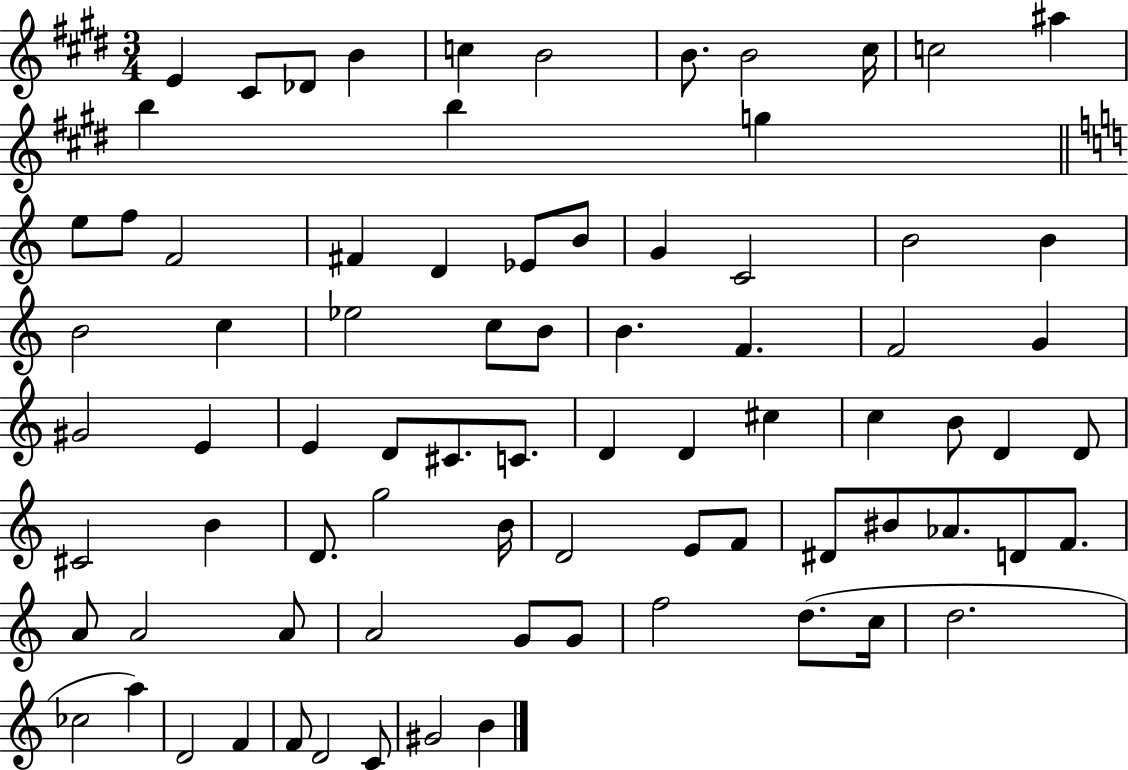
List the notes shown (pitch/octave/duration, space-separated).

E4/q C#4/e Db4/e B4/q C5/q B4/h B4/e. B4/h C#5/s C5/h A#5/q B5/q B5/q G5/q E5/e F5/e F4/h F#4/q D4/q Eb4/e B4/e G4/q C4/h B4/h B4/q B4/h C5/q Eb5/h C5/e B4/e B4/q. F4/q. F4/h G4/q G#4/h E4/q E4/q D4/e C#4/e. C4/e. D4/q D4/q C#5/q C5/q B4/e D4/q D4/e C#4/h B4/q D4/e. G5/h B4/s D4/h E4/e F4/e D#4/e B#4/e Ab4/e. D4/e F4/e. A4/e A4/h A4/e A4/h G4/e G4/e F5/h D5/e. C5/s D5/h. Cb5/h A5/q D4/h F4/q F4/e D4/h C4/e G#4/h B4/q